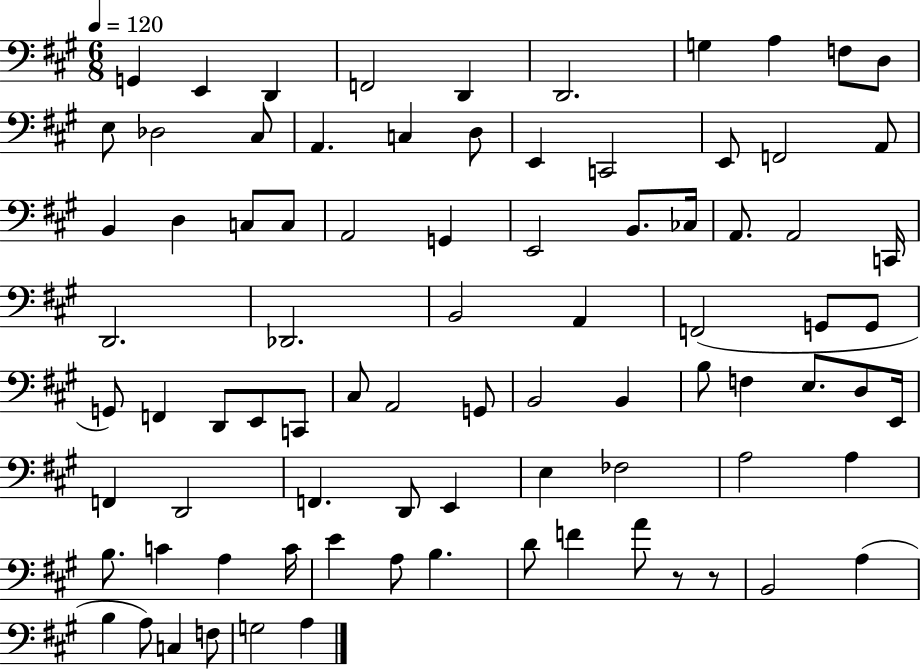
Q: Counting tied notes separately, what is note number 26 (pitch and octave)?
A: A2